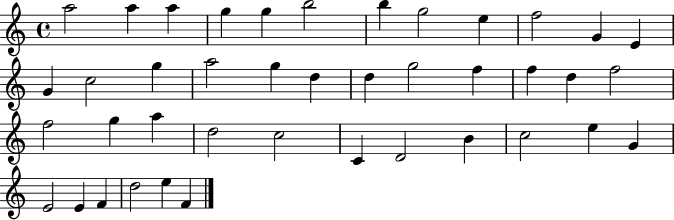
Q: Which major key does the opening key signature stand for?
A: C major